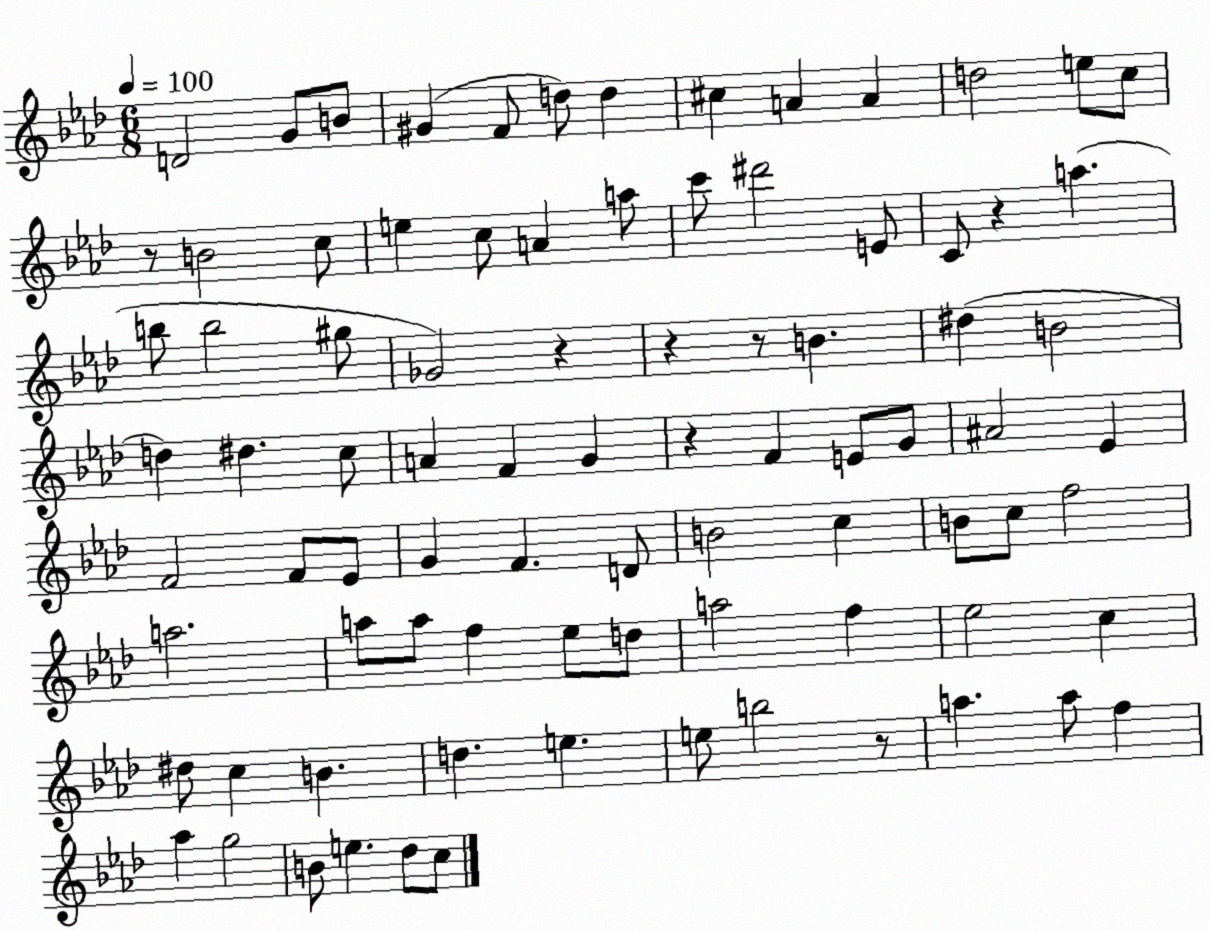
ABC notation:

X:1
T:
M:6/8
L:1/8
Q:1/4=100
K:Ab
=D4 G =B | (^G2 F =d) =d2 | ^c2 =A2 =A2 | =d4 =e c |
z =B4 c | =e2 c =A2 =a | c' ^d'4 =E | C z2 (=a3 |
=b =b4 ^g | _G4) z2 | z2 z =B3 | (^d2 =B4 |
=d2) ^d3 c | =A2 F2 G2 | z2 F2 =E G | ^A4 E2 |
F4 F E | G2 F3 =D | =B4 c2 | =B c f4 |
=a6 | =a =a f2 e =d | =a4 f2 | e4 c2 |
^d c2 =B3 | =d3 =e3 | =e =b4 z | =a3 =a f2 |
a2 g4 | =B =e3 d c |]